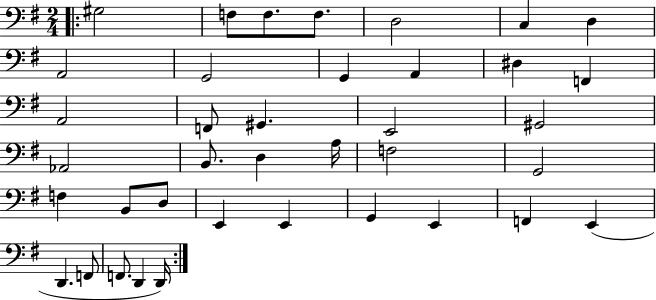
X:1
T:
M:2/4
L:1/8
K:G clef=bass
|: ^G,4 | =F, =F,3/2 =F,3/2 | D,4 | C,2 D,2 |
A,,4 | G,,4 | G,,2 A,,2 | ^D,2 =F,,2 |
A,,4 | =F,, ^G,,3 | E,,4 | ^G,,4 |
_A,,4 | B,,3/2 D,2 A,/2 | =F,4 | G,,4 |
=F,2 B,, D, | E,,2 E,,2 | G,,2 E,,2 | =F,,2 (E,,2 |
D,,3 =F,, | =F,,3/2 D,,2 D,,/2) :|